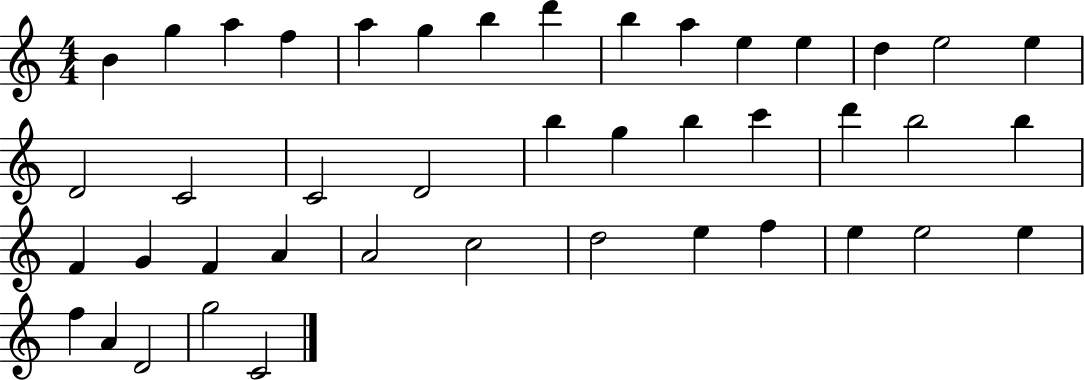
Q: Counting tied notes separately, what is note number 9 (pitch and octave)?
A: B5